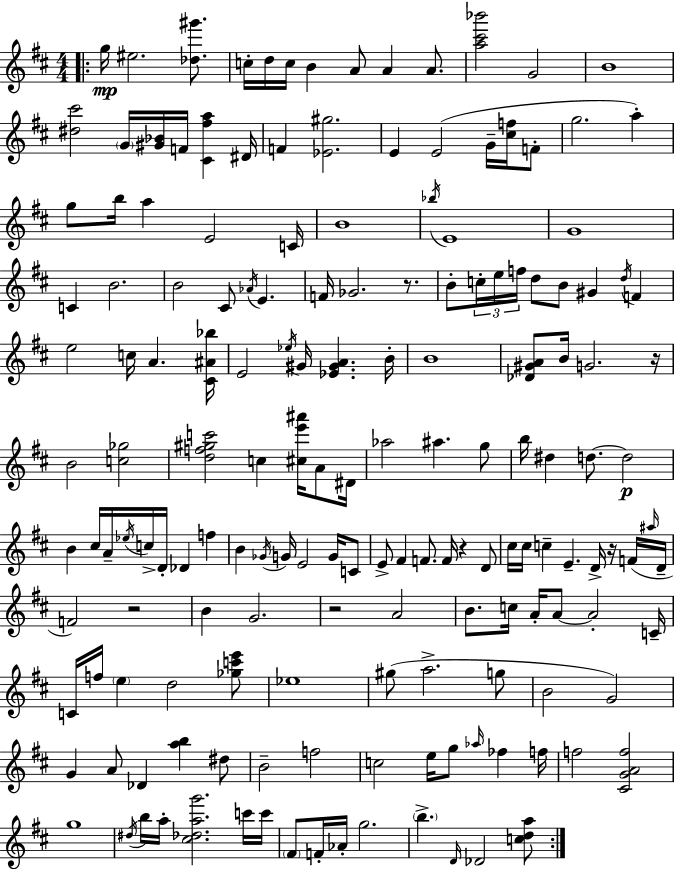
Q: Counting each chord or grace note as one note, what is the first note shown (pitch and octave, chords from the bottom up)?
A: G5